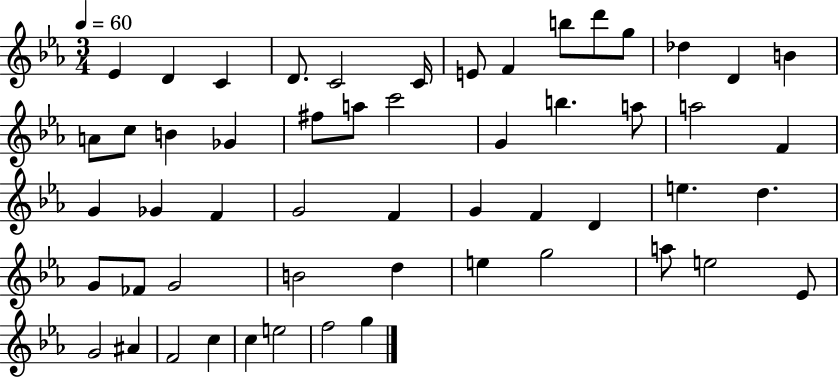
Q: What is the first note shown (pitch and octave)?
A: Eb4